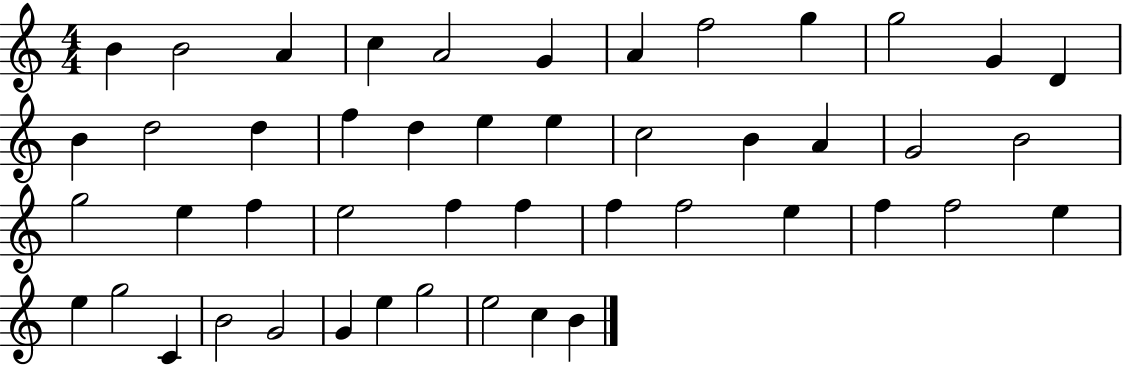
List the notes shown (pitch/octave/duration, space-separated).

B4/q B4/h A4/q C5/q A4/h G4/q A4/q F5/h G5/q G5/h G4/q D4/q B4/q D5/h D5/q F5/q D5/q E5/q E5/q C5/h B4/q A4/q G4/h B4/h G5/h E5/q F5/q E5/h F5/q F5/q F5/q F5/h E5/q F5/q F5/h E5/q E5/q G5/h C4/q B4/h G4/h G4/q E5/q G5/h E5/h C5/q B4/q